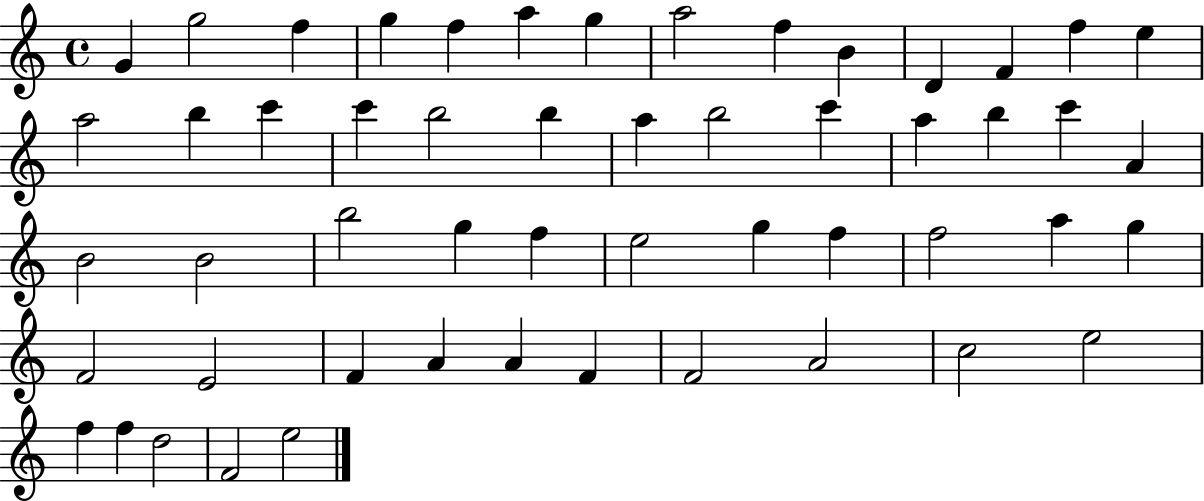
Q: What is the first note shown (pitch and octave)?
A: G4